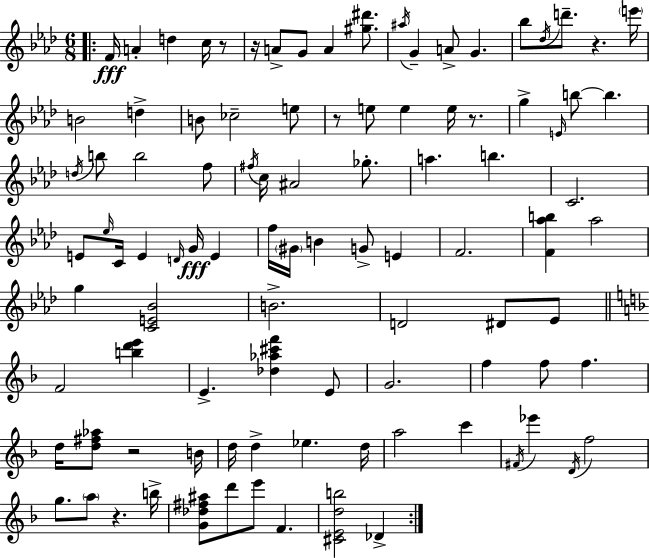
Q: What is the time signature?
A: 6/8